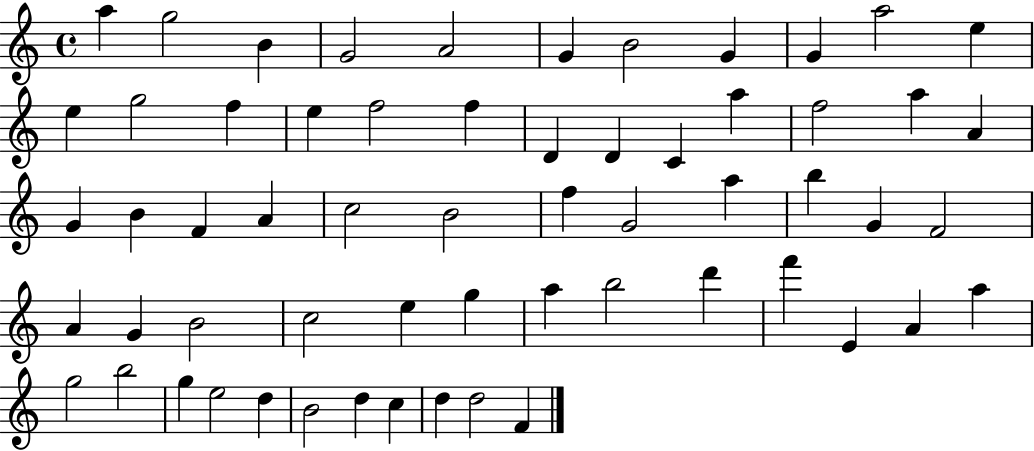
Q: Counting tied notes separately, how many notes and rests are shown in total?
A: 60